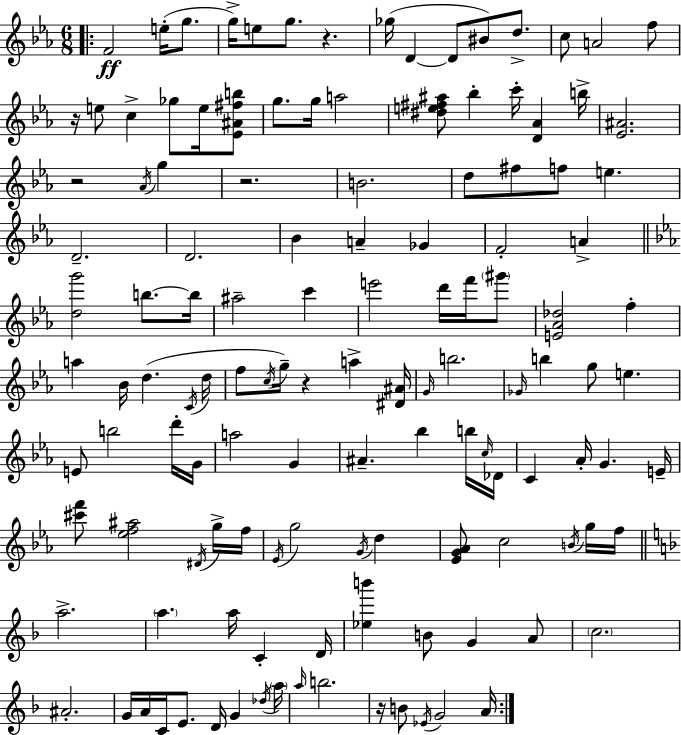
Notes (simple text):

F4/h E5/s G5/e. G5/s E5/e G5/e. R/q. Gb5/s D4/q D4/e B#4/e D5/e. C5/e A4/h F5/e R/s E5/e C5/q Gb5/e E5/s [Eb4,A#4,F#5,B5]/e G5/e. G5/s A5/h [D#5,E5,F#5,A#5]/e Bb5/q C6/s [D4,Ab4]/q B5/s [Eb4,A#4]/h. R/h {Ab4/s} G5/q R/h. B4/h. D5/e F#5/e F5/e E5/q. D4/h. D4/h. Bb4/q A4/q Gb4/q F4/h A4/q [D5,G6]/h B5/e. B5/s A#5/h C6/q E6/h D6/s F6/s G#6/e [E4,Ab4,Db5]/h F5/q A5/q Bb4/s D5/q. {C4/s} D5/s F5/e {C5/s} G5/s R/q A5/q [D#4,A#4]/s {G4/s} B5/h. {Gb4/s} B5/q G5/e E5/q. E4/e B5/h D6/s G4/s A5/h G4/q A#4/q. Bb5/q B5/s {C5/s} Db4/s C4/q Ab4/s G4/q. E4/s [C#6,F6]/e [Eb5,F5,A#5]/h {D#4/s} G5/s F5/s {Eb4/s} G5/h {G4/s} D5/q [Eb4,G4,Ab4]/e C5/h {B4/s} G5/s F5/s A5/h. A5/q. A5/s C4/q D4/s [Eb5,B6]/q B4/e G4/q A4/e C5/h. A#4/h. G4/s A4/s C4/s E4/e. D4/s G4/q {Db5/s} A5/s {A5/s} B5/h. R/s B4/e {Eb4/s} G4/h A4/s